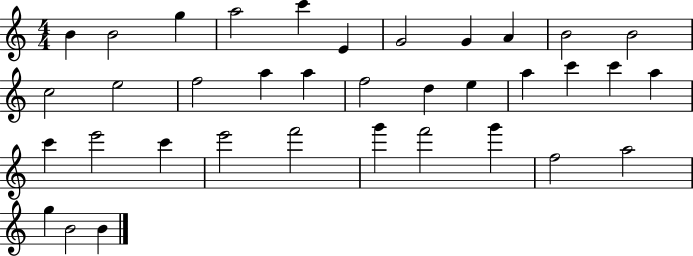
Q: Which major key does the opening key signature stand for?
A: C major